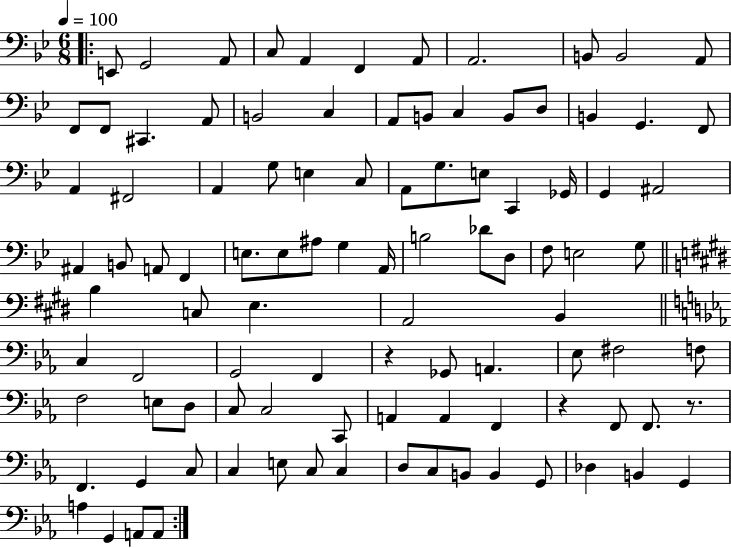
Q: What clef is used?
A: bass